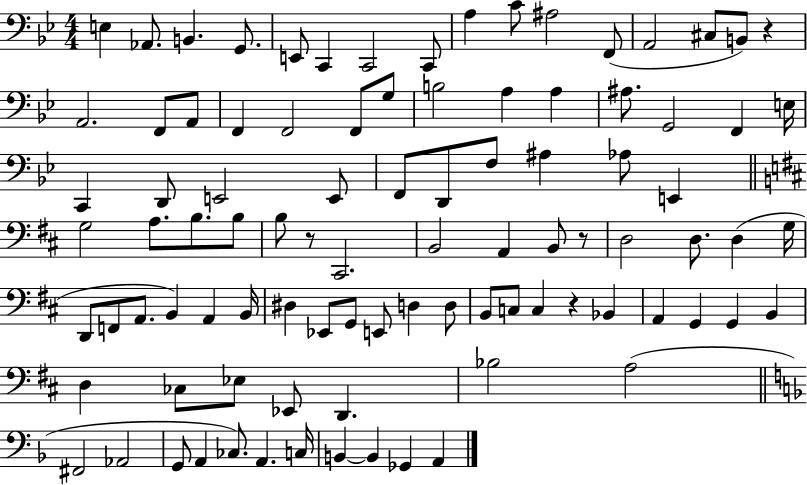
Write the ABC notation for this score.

X:1
T:
M:4/4
L:1/8
K:Bb clef=bass
=E,2 _A,,3/2 =B,,3 G,,3/2 | =E,, C,,2 C,,4 C,, | A,2 C ^A,4 (F,, | A,,4 ^C, =B,,) z2 |
A,,6 F,, A,, | F,,2 F,,4 F,, G, | =B,4 A,2 A,2 | ^A,3/2 G,,4 F,,2 =E,/2 |
C,,2 D,, =E,,4 =E,, | F,, D,, F, ^A,2 _A, =E,,2 ||
K:D clef=bass
G,4 A,3/2 B,3/2 B, | B, z C,,6 | B,,4 A,,2 B,, z | D,4 D,3/2 (D,2 G,/2 |
D,, =F,, A,,3/2 B,,2) A,,2 B,,/2 | ^D,2 _E,, G,, =E,, =D,2 =D, | B,, =C, =C,2 z2 _B,,2 | A,,2 G,,2 G,,2 B,,2 |
D,2 _C, _E, _E,, D,,3 | _B,4 (A,4 ||
K:Dm clef=bass
^F,,4 _A,,4 | G,, A,,2 _C,3/2) A,,3 =C,/2 | =B,,2- =B,,2 _G,,2 A,,2 |]